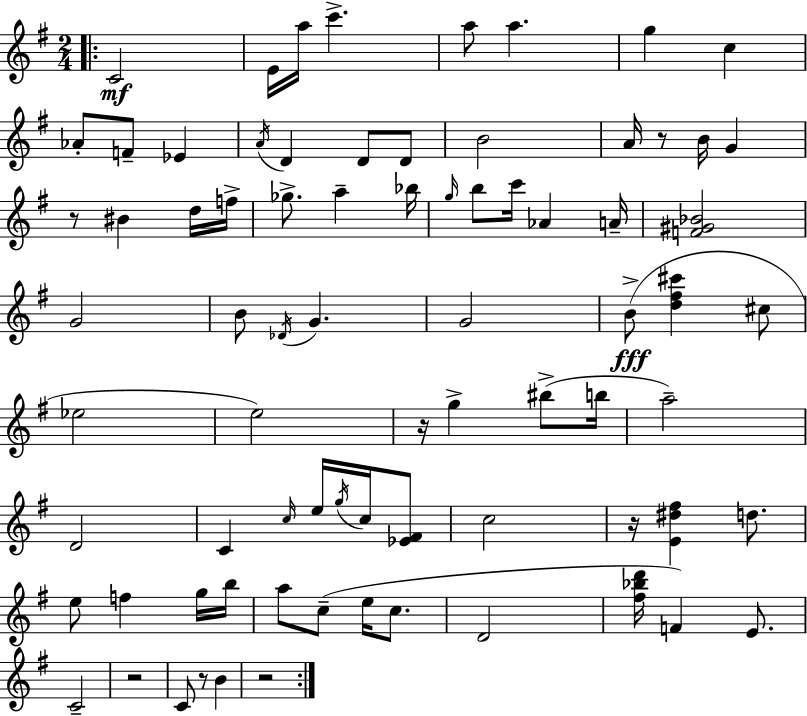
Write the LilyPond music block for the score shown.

{
  \clef treble
  \numericTimeSignature
  \time 2/4
  \key e \minor
  \repeat volta 2 { \bar ".|:" c'2\mf | e'16 a''16 c'''4.-> | a''8 a''4. | g''4 c''4 | \break aes'8-. f'8-- ees'4 | \acciaccatura { a'16 } d'4 d'8 d'8 | b'2 | a'16 r8 b'16 g'4 | \break r8 bis'4 d''16 f''16-> | ges''8.-> a''4-- bes''16 | \grace { g''16 } b''8 c'''16 aes'4 a'16-- | <f' gis' bes'>2 | \break g'2 | b'8 \acciaccatura { des'16 } g'4. | g'2 | b'8->(\fff <d'' fis'' cis'''>4 cis''8 | \break ees''2 | e''2) | r16 g''4-> bis''8->( b''16 | a''2--) | \break d'2 | c'4 \grace { c''16 } e''16 \acciaccatura { g''16 } c''16 <ees' fis'>8 | c''2 | r16 <e' dis'' fis''>4 d''8. | \break e''8 f''4 g''16 b''16 | a''8 c''8--( e''16 c''8. | d'2 | <fis'' bes'' d'''>16 f'4) e'8. | \break c'2-- | r2 | c'8 r8 b'4 | r2 | \break }
}